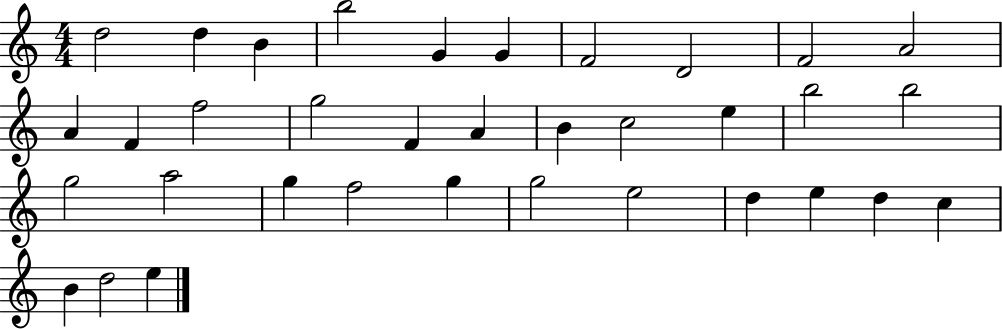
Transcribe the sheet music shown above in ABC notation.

X:1
T:
M:4/4
L:1/8
K:C
d4 d2 B2 | b4 G2 G2 | F4 D4 | F4 A4 |
A2 F2 f4 | g4 F2 A2 | B2 c4 e2 | b4 b4 |
g4 a4 | g2 f4 g2 | g4 e4 | d2 e2 d2 c2 |
B2 d4 e2 |]